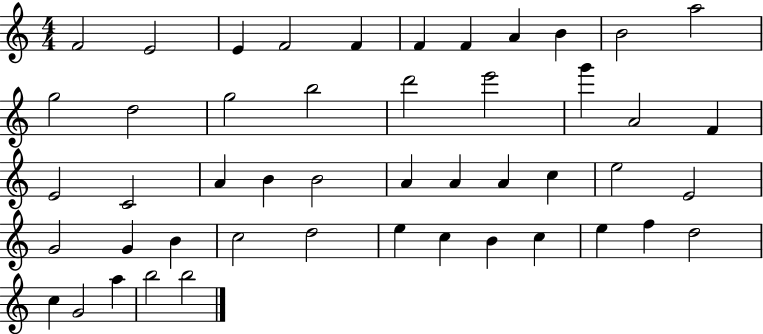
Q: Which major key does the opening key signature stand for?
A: C major